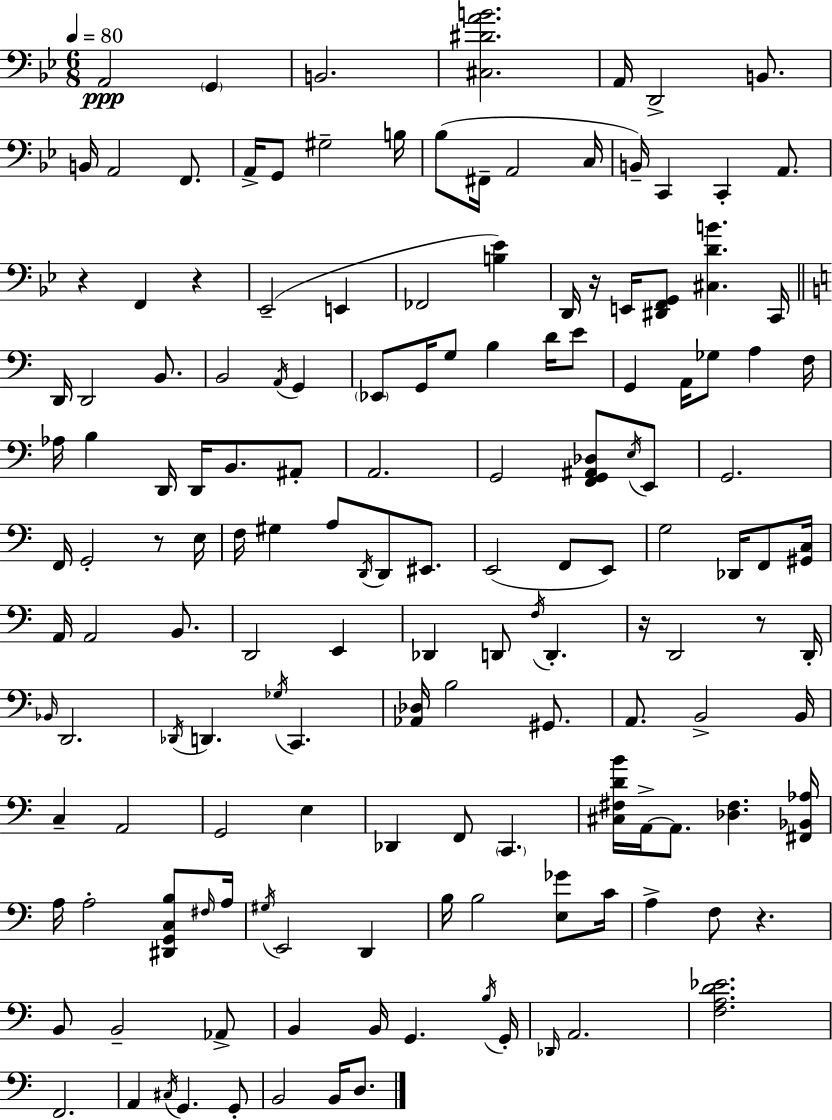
{
  \clef bass
  \numericTimeSignature
  \time 6/8
  \key g \minor
  \tempo 4 = 80
  a,2\ppp \parenthesize g,4 | b,2. | <cis dis' a' b'>2. | a,16 d,2-> b,8. | \break b,16 a,2 f,8. | a,16-> g,8 gis2-- b16 | bes8( fis,16-- a,2 c16 | b,16--) c,4 c,4-. a,8. | \break r4 f,4 r4 | ees,2--( e,4 | fes,2 <b ees'>4) | d,16 r16 e,16 <dis, f, g,>8 <cis d' b'>4. c,16 | \break \bar "||" \break \key c \major d,16 d,2 b,8. | b,2 \acciaccatura { a,16 } g,4 | \parenthesize ees,8 g,16 g8 b4 d'16 e'8 | g,4 a,16 ges8 a4 f16 | \break aes16 b4 d,16 d,16 b,8. ais,8-. | a,2. | g,2 <f, g, ais, des>8 \acciaccatura { e16 } e,8 | g,2. | \break f,16 g,2-. r8 e16 | f16 gis4 a8 \acciaccatura { d,16 } d,8 eis,8. | e,2( f,8 e,8) | g2 des,16 f,8 <gis, c>16 | \break a,16 a,2 b,8. | d,2 e,4 | des,4 d,8 \acciaccatura { f16 } d,4.-. | r16 d,2 r8 d,16-. | \break \grace { bes,16 } d,2. | \acciaccatura { des,16 } d,4. \acciaccatura { ges16 } c,4. | <aes, des>16 b2 gis,8. | a,8. b,2-> b,16 | \break c4-- a,2 | g,2 e4 | des,4 f,8 \parenthesize c,4. | <cis fis d' b'>16 a,16->~ a,8. <des fis>4. <fis, bes, aes>16 | \break a16 a2-. <dis, g, c b>8 \grace { fis16 } a16 | \acciaccatura { gis16 } e,2 d,4 | b16 b2 <e ges'>8 c'16 | a4-> f8 r4. | \break b,8 b,2-- aes,8-> | b,4 b,16 g,4. \acciaccatura { b16 } g,16-. | \grace { des,16 } a,2. | <f a d' ees'>2. | \break f,2. | a,4 \acciaccatura { cis16 } g,4. g,8-. | b,2 b,16 d8. | \bar "|."
}